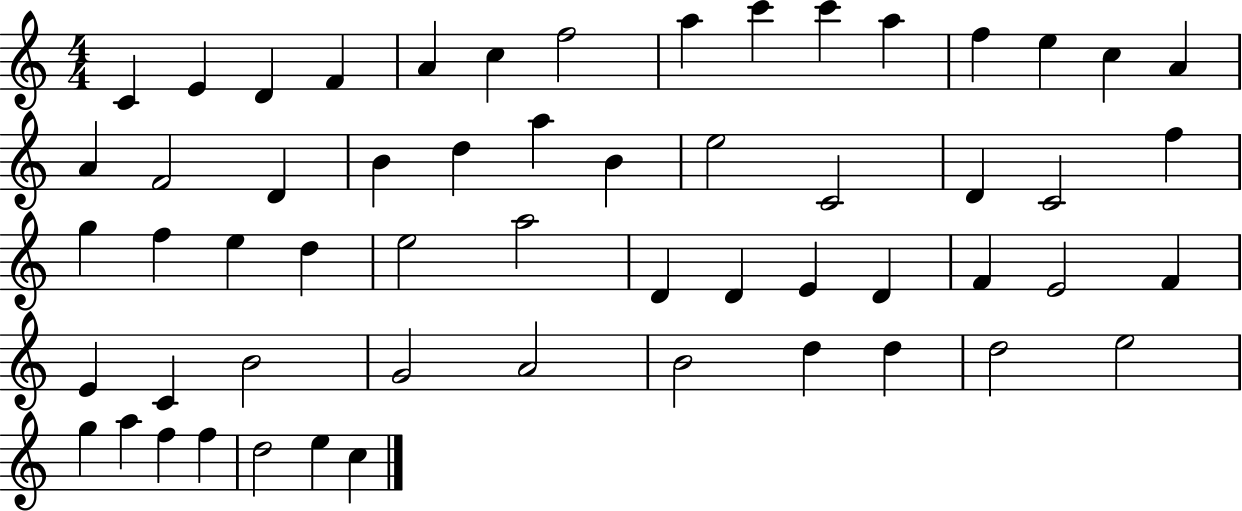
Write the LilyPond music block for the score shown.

{
  \clef treble
  \numericTimeSignature
  \time 4/4
  \key c \major
  c'4 e'4 d'4 f'4 | a'4 c''4 f''2 | a''4 c'''4 c'''4 a''4 | f''4 e''4 c''4 a'4 | \break a'4 f'2 d'4 | b'4 d''4 a''4 b'4 | e''2 c'2 | d'4 c'2 f''4 | \break g''4 f''4 e''4 d''4 | e''2 a''2 | d'4 d'4 e'4 d'4 | f'4 e'2 f'4 | \break e'4 c'4 b'2 | g'2 a'2 | b'2 d''4 d''4 | d''2 e''2 | \break g''4 a''4 f''4 f''4 | d''2 e''4 c''4 | \bar "|."
}